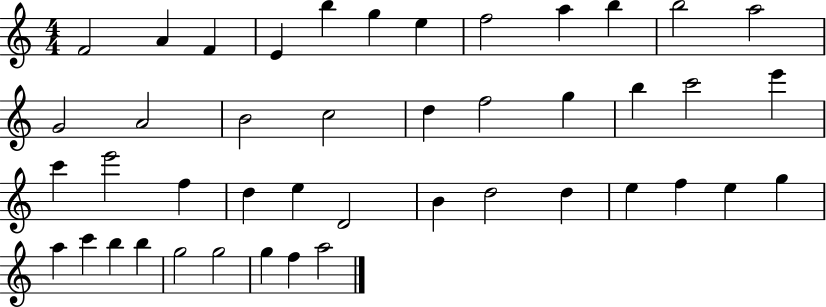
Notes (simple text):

F4/h A4/q F4/q E4/q B5/q G5/q E5/q F5/h A5/q B5/q B5/h A5/h G4/h A4/h B4/h C5/h D5/q F5/h G5/q B5/q C6/h E6/q C6/q E6/h F5/q D5/q E5/q D4/h B4/q D5/h D5/q E5/q F5/q E5/q G5/q A5/q C6/q B5/q B5/q G5/h G5/h G5/q F5/q A5/h